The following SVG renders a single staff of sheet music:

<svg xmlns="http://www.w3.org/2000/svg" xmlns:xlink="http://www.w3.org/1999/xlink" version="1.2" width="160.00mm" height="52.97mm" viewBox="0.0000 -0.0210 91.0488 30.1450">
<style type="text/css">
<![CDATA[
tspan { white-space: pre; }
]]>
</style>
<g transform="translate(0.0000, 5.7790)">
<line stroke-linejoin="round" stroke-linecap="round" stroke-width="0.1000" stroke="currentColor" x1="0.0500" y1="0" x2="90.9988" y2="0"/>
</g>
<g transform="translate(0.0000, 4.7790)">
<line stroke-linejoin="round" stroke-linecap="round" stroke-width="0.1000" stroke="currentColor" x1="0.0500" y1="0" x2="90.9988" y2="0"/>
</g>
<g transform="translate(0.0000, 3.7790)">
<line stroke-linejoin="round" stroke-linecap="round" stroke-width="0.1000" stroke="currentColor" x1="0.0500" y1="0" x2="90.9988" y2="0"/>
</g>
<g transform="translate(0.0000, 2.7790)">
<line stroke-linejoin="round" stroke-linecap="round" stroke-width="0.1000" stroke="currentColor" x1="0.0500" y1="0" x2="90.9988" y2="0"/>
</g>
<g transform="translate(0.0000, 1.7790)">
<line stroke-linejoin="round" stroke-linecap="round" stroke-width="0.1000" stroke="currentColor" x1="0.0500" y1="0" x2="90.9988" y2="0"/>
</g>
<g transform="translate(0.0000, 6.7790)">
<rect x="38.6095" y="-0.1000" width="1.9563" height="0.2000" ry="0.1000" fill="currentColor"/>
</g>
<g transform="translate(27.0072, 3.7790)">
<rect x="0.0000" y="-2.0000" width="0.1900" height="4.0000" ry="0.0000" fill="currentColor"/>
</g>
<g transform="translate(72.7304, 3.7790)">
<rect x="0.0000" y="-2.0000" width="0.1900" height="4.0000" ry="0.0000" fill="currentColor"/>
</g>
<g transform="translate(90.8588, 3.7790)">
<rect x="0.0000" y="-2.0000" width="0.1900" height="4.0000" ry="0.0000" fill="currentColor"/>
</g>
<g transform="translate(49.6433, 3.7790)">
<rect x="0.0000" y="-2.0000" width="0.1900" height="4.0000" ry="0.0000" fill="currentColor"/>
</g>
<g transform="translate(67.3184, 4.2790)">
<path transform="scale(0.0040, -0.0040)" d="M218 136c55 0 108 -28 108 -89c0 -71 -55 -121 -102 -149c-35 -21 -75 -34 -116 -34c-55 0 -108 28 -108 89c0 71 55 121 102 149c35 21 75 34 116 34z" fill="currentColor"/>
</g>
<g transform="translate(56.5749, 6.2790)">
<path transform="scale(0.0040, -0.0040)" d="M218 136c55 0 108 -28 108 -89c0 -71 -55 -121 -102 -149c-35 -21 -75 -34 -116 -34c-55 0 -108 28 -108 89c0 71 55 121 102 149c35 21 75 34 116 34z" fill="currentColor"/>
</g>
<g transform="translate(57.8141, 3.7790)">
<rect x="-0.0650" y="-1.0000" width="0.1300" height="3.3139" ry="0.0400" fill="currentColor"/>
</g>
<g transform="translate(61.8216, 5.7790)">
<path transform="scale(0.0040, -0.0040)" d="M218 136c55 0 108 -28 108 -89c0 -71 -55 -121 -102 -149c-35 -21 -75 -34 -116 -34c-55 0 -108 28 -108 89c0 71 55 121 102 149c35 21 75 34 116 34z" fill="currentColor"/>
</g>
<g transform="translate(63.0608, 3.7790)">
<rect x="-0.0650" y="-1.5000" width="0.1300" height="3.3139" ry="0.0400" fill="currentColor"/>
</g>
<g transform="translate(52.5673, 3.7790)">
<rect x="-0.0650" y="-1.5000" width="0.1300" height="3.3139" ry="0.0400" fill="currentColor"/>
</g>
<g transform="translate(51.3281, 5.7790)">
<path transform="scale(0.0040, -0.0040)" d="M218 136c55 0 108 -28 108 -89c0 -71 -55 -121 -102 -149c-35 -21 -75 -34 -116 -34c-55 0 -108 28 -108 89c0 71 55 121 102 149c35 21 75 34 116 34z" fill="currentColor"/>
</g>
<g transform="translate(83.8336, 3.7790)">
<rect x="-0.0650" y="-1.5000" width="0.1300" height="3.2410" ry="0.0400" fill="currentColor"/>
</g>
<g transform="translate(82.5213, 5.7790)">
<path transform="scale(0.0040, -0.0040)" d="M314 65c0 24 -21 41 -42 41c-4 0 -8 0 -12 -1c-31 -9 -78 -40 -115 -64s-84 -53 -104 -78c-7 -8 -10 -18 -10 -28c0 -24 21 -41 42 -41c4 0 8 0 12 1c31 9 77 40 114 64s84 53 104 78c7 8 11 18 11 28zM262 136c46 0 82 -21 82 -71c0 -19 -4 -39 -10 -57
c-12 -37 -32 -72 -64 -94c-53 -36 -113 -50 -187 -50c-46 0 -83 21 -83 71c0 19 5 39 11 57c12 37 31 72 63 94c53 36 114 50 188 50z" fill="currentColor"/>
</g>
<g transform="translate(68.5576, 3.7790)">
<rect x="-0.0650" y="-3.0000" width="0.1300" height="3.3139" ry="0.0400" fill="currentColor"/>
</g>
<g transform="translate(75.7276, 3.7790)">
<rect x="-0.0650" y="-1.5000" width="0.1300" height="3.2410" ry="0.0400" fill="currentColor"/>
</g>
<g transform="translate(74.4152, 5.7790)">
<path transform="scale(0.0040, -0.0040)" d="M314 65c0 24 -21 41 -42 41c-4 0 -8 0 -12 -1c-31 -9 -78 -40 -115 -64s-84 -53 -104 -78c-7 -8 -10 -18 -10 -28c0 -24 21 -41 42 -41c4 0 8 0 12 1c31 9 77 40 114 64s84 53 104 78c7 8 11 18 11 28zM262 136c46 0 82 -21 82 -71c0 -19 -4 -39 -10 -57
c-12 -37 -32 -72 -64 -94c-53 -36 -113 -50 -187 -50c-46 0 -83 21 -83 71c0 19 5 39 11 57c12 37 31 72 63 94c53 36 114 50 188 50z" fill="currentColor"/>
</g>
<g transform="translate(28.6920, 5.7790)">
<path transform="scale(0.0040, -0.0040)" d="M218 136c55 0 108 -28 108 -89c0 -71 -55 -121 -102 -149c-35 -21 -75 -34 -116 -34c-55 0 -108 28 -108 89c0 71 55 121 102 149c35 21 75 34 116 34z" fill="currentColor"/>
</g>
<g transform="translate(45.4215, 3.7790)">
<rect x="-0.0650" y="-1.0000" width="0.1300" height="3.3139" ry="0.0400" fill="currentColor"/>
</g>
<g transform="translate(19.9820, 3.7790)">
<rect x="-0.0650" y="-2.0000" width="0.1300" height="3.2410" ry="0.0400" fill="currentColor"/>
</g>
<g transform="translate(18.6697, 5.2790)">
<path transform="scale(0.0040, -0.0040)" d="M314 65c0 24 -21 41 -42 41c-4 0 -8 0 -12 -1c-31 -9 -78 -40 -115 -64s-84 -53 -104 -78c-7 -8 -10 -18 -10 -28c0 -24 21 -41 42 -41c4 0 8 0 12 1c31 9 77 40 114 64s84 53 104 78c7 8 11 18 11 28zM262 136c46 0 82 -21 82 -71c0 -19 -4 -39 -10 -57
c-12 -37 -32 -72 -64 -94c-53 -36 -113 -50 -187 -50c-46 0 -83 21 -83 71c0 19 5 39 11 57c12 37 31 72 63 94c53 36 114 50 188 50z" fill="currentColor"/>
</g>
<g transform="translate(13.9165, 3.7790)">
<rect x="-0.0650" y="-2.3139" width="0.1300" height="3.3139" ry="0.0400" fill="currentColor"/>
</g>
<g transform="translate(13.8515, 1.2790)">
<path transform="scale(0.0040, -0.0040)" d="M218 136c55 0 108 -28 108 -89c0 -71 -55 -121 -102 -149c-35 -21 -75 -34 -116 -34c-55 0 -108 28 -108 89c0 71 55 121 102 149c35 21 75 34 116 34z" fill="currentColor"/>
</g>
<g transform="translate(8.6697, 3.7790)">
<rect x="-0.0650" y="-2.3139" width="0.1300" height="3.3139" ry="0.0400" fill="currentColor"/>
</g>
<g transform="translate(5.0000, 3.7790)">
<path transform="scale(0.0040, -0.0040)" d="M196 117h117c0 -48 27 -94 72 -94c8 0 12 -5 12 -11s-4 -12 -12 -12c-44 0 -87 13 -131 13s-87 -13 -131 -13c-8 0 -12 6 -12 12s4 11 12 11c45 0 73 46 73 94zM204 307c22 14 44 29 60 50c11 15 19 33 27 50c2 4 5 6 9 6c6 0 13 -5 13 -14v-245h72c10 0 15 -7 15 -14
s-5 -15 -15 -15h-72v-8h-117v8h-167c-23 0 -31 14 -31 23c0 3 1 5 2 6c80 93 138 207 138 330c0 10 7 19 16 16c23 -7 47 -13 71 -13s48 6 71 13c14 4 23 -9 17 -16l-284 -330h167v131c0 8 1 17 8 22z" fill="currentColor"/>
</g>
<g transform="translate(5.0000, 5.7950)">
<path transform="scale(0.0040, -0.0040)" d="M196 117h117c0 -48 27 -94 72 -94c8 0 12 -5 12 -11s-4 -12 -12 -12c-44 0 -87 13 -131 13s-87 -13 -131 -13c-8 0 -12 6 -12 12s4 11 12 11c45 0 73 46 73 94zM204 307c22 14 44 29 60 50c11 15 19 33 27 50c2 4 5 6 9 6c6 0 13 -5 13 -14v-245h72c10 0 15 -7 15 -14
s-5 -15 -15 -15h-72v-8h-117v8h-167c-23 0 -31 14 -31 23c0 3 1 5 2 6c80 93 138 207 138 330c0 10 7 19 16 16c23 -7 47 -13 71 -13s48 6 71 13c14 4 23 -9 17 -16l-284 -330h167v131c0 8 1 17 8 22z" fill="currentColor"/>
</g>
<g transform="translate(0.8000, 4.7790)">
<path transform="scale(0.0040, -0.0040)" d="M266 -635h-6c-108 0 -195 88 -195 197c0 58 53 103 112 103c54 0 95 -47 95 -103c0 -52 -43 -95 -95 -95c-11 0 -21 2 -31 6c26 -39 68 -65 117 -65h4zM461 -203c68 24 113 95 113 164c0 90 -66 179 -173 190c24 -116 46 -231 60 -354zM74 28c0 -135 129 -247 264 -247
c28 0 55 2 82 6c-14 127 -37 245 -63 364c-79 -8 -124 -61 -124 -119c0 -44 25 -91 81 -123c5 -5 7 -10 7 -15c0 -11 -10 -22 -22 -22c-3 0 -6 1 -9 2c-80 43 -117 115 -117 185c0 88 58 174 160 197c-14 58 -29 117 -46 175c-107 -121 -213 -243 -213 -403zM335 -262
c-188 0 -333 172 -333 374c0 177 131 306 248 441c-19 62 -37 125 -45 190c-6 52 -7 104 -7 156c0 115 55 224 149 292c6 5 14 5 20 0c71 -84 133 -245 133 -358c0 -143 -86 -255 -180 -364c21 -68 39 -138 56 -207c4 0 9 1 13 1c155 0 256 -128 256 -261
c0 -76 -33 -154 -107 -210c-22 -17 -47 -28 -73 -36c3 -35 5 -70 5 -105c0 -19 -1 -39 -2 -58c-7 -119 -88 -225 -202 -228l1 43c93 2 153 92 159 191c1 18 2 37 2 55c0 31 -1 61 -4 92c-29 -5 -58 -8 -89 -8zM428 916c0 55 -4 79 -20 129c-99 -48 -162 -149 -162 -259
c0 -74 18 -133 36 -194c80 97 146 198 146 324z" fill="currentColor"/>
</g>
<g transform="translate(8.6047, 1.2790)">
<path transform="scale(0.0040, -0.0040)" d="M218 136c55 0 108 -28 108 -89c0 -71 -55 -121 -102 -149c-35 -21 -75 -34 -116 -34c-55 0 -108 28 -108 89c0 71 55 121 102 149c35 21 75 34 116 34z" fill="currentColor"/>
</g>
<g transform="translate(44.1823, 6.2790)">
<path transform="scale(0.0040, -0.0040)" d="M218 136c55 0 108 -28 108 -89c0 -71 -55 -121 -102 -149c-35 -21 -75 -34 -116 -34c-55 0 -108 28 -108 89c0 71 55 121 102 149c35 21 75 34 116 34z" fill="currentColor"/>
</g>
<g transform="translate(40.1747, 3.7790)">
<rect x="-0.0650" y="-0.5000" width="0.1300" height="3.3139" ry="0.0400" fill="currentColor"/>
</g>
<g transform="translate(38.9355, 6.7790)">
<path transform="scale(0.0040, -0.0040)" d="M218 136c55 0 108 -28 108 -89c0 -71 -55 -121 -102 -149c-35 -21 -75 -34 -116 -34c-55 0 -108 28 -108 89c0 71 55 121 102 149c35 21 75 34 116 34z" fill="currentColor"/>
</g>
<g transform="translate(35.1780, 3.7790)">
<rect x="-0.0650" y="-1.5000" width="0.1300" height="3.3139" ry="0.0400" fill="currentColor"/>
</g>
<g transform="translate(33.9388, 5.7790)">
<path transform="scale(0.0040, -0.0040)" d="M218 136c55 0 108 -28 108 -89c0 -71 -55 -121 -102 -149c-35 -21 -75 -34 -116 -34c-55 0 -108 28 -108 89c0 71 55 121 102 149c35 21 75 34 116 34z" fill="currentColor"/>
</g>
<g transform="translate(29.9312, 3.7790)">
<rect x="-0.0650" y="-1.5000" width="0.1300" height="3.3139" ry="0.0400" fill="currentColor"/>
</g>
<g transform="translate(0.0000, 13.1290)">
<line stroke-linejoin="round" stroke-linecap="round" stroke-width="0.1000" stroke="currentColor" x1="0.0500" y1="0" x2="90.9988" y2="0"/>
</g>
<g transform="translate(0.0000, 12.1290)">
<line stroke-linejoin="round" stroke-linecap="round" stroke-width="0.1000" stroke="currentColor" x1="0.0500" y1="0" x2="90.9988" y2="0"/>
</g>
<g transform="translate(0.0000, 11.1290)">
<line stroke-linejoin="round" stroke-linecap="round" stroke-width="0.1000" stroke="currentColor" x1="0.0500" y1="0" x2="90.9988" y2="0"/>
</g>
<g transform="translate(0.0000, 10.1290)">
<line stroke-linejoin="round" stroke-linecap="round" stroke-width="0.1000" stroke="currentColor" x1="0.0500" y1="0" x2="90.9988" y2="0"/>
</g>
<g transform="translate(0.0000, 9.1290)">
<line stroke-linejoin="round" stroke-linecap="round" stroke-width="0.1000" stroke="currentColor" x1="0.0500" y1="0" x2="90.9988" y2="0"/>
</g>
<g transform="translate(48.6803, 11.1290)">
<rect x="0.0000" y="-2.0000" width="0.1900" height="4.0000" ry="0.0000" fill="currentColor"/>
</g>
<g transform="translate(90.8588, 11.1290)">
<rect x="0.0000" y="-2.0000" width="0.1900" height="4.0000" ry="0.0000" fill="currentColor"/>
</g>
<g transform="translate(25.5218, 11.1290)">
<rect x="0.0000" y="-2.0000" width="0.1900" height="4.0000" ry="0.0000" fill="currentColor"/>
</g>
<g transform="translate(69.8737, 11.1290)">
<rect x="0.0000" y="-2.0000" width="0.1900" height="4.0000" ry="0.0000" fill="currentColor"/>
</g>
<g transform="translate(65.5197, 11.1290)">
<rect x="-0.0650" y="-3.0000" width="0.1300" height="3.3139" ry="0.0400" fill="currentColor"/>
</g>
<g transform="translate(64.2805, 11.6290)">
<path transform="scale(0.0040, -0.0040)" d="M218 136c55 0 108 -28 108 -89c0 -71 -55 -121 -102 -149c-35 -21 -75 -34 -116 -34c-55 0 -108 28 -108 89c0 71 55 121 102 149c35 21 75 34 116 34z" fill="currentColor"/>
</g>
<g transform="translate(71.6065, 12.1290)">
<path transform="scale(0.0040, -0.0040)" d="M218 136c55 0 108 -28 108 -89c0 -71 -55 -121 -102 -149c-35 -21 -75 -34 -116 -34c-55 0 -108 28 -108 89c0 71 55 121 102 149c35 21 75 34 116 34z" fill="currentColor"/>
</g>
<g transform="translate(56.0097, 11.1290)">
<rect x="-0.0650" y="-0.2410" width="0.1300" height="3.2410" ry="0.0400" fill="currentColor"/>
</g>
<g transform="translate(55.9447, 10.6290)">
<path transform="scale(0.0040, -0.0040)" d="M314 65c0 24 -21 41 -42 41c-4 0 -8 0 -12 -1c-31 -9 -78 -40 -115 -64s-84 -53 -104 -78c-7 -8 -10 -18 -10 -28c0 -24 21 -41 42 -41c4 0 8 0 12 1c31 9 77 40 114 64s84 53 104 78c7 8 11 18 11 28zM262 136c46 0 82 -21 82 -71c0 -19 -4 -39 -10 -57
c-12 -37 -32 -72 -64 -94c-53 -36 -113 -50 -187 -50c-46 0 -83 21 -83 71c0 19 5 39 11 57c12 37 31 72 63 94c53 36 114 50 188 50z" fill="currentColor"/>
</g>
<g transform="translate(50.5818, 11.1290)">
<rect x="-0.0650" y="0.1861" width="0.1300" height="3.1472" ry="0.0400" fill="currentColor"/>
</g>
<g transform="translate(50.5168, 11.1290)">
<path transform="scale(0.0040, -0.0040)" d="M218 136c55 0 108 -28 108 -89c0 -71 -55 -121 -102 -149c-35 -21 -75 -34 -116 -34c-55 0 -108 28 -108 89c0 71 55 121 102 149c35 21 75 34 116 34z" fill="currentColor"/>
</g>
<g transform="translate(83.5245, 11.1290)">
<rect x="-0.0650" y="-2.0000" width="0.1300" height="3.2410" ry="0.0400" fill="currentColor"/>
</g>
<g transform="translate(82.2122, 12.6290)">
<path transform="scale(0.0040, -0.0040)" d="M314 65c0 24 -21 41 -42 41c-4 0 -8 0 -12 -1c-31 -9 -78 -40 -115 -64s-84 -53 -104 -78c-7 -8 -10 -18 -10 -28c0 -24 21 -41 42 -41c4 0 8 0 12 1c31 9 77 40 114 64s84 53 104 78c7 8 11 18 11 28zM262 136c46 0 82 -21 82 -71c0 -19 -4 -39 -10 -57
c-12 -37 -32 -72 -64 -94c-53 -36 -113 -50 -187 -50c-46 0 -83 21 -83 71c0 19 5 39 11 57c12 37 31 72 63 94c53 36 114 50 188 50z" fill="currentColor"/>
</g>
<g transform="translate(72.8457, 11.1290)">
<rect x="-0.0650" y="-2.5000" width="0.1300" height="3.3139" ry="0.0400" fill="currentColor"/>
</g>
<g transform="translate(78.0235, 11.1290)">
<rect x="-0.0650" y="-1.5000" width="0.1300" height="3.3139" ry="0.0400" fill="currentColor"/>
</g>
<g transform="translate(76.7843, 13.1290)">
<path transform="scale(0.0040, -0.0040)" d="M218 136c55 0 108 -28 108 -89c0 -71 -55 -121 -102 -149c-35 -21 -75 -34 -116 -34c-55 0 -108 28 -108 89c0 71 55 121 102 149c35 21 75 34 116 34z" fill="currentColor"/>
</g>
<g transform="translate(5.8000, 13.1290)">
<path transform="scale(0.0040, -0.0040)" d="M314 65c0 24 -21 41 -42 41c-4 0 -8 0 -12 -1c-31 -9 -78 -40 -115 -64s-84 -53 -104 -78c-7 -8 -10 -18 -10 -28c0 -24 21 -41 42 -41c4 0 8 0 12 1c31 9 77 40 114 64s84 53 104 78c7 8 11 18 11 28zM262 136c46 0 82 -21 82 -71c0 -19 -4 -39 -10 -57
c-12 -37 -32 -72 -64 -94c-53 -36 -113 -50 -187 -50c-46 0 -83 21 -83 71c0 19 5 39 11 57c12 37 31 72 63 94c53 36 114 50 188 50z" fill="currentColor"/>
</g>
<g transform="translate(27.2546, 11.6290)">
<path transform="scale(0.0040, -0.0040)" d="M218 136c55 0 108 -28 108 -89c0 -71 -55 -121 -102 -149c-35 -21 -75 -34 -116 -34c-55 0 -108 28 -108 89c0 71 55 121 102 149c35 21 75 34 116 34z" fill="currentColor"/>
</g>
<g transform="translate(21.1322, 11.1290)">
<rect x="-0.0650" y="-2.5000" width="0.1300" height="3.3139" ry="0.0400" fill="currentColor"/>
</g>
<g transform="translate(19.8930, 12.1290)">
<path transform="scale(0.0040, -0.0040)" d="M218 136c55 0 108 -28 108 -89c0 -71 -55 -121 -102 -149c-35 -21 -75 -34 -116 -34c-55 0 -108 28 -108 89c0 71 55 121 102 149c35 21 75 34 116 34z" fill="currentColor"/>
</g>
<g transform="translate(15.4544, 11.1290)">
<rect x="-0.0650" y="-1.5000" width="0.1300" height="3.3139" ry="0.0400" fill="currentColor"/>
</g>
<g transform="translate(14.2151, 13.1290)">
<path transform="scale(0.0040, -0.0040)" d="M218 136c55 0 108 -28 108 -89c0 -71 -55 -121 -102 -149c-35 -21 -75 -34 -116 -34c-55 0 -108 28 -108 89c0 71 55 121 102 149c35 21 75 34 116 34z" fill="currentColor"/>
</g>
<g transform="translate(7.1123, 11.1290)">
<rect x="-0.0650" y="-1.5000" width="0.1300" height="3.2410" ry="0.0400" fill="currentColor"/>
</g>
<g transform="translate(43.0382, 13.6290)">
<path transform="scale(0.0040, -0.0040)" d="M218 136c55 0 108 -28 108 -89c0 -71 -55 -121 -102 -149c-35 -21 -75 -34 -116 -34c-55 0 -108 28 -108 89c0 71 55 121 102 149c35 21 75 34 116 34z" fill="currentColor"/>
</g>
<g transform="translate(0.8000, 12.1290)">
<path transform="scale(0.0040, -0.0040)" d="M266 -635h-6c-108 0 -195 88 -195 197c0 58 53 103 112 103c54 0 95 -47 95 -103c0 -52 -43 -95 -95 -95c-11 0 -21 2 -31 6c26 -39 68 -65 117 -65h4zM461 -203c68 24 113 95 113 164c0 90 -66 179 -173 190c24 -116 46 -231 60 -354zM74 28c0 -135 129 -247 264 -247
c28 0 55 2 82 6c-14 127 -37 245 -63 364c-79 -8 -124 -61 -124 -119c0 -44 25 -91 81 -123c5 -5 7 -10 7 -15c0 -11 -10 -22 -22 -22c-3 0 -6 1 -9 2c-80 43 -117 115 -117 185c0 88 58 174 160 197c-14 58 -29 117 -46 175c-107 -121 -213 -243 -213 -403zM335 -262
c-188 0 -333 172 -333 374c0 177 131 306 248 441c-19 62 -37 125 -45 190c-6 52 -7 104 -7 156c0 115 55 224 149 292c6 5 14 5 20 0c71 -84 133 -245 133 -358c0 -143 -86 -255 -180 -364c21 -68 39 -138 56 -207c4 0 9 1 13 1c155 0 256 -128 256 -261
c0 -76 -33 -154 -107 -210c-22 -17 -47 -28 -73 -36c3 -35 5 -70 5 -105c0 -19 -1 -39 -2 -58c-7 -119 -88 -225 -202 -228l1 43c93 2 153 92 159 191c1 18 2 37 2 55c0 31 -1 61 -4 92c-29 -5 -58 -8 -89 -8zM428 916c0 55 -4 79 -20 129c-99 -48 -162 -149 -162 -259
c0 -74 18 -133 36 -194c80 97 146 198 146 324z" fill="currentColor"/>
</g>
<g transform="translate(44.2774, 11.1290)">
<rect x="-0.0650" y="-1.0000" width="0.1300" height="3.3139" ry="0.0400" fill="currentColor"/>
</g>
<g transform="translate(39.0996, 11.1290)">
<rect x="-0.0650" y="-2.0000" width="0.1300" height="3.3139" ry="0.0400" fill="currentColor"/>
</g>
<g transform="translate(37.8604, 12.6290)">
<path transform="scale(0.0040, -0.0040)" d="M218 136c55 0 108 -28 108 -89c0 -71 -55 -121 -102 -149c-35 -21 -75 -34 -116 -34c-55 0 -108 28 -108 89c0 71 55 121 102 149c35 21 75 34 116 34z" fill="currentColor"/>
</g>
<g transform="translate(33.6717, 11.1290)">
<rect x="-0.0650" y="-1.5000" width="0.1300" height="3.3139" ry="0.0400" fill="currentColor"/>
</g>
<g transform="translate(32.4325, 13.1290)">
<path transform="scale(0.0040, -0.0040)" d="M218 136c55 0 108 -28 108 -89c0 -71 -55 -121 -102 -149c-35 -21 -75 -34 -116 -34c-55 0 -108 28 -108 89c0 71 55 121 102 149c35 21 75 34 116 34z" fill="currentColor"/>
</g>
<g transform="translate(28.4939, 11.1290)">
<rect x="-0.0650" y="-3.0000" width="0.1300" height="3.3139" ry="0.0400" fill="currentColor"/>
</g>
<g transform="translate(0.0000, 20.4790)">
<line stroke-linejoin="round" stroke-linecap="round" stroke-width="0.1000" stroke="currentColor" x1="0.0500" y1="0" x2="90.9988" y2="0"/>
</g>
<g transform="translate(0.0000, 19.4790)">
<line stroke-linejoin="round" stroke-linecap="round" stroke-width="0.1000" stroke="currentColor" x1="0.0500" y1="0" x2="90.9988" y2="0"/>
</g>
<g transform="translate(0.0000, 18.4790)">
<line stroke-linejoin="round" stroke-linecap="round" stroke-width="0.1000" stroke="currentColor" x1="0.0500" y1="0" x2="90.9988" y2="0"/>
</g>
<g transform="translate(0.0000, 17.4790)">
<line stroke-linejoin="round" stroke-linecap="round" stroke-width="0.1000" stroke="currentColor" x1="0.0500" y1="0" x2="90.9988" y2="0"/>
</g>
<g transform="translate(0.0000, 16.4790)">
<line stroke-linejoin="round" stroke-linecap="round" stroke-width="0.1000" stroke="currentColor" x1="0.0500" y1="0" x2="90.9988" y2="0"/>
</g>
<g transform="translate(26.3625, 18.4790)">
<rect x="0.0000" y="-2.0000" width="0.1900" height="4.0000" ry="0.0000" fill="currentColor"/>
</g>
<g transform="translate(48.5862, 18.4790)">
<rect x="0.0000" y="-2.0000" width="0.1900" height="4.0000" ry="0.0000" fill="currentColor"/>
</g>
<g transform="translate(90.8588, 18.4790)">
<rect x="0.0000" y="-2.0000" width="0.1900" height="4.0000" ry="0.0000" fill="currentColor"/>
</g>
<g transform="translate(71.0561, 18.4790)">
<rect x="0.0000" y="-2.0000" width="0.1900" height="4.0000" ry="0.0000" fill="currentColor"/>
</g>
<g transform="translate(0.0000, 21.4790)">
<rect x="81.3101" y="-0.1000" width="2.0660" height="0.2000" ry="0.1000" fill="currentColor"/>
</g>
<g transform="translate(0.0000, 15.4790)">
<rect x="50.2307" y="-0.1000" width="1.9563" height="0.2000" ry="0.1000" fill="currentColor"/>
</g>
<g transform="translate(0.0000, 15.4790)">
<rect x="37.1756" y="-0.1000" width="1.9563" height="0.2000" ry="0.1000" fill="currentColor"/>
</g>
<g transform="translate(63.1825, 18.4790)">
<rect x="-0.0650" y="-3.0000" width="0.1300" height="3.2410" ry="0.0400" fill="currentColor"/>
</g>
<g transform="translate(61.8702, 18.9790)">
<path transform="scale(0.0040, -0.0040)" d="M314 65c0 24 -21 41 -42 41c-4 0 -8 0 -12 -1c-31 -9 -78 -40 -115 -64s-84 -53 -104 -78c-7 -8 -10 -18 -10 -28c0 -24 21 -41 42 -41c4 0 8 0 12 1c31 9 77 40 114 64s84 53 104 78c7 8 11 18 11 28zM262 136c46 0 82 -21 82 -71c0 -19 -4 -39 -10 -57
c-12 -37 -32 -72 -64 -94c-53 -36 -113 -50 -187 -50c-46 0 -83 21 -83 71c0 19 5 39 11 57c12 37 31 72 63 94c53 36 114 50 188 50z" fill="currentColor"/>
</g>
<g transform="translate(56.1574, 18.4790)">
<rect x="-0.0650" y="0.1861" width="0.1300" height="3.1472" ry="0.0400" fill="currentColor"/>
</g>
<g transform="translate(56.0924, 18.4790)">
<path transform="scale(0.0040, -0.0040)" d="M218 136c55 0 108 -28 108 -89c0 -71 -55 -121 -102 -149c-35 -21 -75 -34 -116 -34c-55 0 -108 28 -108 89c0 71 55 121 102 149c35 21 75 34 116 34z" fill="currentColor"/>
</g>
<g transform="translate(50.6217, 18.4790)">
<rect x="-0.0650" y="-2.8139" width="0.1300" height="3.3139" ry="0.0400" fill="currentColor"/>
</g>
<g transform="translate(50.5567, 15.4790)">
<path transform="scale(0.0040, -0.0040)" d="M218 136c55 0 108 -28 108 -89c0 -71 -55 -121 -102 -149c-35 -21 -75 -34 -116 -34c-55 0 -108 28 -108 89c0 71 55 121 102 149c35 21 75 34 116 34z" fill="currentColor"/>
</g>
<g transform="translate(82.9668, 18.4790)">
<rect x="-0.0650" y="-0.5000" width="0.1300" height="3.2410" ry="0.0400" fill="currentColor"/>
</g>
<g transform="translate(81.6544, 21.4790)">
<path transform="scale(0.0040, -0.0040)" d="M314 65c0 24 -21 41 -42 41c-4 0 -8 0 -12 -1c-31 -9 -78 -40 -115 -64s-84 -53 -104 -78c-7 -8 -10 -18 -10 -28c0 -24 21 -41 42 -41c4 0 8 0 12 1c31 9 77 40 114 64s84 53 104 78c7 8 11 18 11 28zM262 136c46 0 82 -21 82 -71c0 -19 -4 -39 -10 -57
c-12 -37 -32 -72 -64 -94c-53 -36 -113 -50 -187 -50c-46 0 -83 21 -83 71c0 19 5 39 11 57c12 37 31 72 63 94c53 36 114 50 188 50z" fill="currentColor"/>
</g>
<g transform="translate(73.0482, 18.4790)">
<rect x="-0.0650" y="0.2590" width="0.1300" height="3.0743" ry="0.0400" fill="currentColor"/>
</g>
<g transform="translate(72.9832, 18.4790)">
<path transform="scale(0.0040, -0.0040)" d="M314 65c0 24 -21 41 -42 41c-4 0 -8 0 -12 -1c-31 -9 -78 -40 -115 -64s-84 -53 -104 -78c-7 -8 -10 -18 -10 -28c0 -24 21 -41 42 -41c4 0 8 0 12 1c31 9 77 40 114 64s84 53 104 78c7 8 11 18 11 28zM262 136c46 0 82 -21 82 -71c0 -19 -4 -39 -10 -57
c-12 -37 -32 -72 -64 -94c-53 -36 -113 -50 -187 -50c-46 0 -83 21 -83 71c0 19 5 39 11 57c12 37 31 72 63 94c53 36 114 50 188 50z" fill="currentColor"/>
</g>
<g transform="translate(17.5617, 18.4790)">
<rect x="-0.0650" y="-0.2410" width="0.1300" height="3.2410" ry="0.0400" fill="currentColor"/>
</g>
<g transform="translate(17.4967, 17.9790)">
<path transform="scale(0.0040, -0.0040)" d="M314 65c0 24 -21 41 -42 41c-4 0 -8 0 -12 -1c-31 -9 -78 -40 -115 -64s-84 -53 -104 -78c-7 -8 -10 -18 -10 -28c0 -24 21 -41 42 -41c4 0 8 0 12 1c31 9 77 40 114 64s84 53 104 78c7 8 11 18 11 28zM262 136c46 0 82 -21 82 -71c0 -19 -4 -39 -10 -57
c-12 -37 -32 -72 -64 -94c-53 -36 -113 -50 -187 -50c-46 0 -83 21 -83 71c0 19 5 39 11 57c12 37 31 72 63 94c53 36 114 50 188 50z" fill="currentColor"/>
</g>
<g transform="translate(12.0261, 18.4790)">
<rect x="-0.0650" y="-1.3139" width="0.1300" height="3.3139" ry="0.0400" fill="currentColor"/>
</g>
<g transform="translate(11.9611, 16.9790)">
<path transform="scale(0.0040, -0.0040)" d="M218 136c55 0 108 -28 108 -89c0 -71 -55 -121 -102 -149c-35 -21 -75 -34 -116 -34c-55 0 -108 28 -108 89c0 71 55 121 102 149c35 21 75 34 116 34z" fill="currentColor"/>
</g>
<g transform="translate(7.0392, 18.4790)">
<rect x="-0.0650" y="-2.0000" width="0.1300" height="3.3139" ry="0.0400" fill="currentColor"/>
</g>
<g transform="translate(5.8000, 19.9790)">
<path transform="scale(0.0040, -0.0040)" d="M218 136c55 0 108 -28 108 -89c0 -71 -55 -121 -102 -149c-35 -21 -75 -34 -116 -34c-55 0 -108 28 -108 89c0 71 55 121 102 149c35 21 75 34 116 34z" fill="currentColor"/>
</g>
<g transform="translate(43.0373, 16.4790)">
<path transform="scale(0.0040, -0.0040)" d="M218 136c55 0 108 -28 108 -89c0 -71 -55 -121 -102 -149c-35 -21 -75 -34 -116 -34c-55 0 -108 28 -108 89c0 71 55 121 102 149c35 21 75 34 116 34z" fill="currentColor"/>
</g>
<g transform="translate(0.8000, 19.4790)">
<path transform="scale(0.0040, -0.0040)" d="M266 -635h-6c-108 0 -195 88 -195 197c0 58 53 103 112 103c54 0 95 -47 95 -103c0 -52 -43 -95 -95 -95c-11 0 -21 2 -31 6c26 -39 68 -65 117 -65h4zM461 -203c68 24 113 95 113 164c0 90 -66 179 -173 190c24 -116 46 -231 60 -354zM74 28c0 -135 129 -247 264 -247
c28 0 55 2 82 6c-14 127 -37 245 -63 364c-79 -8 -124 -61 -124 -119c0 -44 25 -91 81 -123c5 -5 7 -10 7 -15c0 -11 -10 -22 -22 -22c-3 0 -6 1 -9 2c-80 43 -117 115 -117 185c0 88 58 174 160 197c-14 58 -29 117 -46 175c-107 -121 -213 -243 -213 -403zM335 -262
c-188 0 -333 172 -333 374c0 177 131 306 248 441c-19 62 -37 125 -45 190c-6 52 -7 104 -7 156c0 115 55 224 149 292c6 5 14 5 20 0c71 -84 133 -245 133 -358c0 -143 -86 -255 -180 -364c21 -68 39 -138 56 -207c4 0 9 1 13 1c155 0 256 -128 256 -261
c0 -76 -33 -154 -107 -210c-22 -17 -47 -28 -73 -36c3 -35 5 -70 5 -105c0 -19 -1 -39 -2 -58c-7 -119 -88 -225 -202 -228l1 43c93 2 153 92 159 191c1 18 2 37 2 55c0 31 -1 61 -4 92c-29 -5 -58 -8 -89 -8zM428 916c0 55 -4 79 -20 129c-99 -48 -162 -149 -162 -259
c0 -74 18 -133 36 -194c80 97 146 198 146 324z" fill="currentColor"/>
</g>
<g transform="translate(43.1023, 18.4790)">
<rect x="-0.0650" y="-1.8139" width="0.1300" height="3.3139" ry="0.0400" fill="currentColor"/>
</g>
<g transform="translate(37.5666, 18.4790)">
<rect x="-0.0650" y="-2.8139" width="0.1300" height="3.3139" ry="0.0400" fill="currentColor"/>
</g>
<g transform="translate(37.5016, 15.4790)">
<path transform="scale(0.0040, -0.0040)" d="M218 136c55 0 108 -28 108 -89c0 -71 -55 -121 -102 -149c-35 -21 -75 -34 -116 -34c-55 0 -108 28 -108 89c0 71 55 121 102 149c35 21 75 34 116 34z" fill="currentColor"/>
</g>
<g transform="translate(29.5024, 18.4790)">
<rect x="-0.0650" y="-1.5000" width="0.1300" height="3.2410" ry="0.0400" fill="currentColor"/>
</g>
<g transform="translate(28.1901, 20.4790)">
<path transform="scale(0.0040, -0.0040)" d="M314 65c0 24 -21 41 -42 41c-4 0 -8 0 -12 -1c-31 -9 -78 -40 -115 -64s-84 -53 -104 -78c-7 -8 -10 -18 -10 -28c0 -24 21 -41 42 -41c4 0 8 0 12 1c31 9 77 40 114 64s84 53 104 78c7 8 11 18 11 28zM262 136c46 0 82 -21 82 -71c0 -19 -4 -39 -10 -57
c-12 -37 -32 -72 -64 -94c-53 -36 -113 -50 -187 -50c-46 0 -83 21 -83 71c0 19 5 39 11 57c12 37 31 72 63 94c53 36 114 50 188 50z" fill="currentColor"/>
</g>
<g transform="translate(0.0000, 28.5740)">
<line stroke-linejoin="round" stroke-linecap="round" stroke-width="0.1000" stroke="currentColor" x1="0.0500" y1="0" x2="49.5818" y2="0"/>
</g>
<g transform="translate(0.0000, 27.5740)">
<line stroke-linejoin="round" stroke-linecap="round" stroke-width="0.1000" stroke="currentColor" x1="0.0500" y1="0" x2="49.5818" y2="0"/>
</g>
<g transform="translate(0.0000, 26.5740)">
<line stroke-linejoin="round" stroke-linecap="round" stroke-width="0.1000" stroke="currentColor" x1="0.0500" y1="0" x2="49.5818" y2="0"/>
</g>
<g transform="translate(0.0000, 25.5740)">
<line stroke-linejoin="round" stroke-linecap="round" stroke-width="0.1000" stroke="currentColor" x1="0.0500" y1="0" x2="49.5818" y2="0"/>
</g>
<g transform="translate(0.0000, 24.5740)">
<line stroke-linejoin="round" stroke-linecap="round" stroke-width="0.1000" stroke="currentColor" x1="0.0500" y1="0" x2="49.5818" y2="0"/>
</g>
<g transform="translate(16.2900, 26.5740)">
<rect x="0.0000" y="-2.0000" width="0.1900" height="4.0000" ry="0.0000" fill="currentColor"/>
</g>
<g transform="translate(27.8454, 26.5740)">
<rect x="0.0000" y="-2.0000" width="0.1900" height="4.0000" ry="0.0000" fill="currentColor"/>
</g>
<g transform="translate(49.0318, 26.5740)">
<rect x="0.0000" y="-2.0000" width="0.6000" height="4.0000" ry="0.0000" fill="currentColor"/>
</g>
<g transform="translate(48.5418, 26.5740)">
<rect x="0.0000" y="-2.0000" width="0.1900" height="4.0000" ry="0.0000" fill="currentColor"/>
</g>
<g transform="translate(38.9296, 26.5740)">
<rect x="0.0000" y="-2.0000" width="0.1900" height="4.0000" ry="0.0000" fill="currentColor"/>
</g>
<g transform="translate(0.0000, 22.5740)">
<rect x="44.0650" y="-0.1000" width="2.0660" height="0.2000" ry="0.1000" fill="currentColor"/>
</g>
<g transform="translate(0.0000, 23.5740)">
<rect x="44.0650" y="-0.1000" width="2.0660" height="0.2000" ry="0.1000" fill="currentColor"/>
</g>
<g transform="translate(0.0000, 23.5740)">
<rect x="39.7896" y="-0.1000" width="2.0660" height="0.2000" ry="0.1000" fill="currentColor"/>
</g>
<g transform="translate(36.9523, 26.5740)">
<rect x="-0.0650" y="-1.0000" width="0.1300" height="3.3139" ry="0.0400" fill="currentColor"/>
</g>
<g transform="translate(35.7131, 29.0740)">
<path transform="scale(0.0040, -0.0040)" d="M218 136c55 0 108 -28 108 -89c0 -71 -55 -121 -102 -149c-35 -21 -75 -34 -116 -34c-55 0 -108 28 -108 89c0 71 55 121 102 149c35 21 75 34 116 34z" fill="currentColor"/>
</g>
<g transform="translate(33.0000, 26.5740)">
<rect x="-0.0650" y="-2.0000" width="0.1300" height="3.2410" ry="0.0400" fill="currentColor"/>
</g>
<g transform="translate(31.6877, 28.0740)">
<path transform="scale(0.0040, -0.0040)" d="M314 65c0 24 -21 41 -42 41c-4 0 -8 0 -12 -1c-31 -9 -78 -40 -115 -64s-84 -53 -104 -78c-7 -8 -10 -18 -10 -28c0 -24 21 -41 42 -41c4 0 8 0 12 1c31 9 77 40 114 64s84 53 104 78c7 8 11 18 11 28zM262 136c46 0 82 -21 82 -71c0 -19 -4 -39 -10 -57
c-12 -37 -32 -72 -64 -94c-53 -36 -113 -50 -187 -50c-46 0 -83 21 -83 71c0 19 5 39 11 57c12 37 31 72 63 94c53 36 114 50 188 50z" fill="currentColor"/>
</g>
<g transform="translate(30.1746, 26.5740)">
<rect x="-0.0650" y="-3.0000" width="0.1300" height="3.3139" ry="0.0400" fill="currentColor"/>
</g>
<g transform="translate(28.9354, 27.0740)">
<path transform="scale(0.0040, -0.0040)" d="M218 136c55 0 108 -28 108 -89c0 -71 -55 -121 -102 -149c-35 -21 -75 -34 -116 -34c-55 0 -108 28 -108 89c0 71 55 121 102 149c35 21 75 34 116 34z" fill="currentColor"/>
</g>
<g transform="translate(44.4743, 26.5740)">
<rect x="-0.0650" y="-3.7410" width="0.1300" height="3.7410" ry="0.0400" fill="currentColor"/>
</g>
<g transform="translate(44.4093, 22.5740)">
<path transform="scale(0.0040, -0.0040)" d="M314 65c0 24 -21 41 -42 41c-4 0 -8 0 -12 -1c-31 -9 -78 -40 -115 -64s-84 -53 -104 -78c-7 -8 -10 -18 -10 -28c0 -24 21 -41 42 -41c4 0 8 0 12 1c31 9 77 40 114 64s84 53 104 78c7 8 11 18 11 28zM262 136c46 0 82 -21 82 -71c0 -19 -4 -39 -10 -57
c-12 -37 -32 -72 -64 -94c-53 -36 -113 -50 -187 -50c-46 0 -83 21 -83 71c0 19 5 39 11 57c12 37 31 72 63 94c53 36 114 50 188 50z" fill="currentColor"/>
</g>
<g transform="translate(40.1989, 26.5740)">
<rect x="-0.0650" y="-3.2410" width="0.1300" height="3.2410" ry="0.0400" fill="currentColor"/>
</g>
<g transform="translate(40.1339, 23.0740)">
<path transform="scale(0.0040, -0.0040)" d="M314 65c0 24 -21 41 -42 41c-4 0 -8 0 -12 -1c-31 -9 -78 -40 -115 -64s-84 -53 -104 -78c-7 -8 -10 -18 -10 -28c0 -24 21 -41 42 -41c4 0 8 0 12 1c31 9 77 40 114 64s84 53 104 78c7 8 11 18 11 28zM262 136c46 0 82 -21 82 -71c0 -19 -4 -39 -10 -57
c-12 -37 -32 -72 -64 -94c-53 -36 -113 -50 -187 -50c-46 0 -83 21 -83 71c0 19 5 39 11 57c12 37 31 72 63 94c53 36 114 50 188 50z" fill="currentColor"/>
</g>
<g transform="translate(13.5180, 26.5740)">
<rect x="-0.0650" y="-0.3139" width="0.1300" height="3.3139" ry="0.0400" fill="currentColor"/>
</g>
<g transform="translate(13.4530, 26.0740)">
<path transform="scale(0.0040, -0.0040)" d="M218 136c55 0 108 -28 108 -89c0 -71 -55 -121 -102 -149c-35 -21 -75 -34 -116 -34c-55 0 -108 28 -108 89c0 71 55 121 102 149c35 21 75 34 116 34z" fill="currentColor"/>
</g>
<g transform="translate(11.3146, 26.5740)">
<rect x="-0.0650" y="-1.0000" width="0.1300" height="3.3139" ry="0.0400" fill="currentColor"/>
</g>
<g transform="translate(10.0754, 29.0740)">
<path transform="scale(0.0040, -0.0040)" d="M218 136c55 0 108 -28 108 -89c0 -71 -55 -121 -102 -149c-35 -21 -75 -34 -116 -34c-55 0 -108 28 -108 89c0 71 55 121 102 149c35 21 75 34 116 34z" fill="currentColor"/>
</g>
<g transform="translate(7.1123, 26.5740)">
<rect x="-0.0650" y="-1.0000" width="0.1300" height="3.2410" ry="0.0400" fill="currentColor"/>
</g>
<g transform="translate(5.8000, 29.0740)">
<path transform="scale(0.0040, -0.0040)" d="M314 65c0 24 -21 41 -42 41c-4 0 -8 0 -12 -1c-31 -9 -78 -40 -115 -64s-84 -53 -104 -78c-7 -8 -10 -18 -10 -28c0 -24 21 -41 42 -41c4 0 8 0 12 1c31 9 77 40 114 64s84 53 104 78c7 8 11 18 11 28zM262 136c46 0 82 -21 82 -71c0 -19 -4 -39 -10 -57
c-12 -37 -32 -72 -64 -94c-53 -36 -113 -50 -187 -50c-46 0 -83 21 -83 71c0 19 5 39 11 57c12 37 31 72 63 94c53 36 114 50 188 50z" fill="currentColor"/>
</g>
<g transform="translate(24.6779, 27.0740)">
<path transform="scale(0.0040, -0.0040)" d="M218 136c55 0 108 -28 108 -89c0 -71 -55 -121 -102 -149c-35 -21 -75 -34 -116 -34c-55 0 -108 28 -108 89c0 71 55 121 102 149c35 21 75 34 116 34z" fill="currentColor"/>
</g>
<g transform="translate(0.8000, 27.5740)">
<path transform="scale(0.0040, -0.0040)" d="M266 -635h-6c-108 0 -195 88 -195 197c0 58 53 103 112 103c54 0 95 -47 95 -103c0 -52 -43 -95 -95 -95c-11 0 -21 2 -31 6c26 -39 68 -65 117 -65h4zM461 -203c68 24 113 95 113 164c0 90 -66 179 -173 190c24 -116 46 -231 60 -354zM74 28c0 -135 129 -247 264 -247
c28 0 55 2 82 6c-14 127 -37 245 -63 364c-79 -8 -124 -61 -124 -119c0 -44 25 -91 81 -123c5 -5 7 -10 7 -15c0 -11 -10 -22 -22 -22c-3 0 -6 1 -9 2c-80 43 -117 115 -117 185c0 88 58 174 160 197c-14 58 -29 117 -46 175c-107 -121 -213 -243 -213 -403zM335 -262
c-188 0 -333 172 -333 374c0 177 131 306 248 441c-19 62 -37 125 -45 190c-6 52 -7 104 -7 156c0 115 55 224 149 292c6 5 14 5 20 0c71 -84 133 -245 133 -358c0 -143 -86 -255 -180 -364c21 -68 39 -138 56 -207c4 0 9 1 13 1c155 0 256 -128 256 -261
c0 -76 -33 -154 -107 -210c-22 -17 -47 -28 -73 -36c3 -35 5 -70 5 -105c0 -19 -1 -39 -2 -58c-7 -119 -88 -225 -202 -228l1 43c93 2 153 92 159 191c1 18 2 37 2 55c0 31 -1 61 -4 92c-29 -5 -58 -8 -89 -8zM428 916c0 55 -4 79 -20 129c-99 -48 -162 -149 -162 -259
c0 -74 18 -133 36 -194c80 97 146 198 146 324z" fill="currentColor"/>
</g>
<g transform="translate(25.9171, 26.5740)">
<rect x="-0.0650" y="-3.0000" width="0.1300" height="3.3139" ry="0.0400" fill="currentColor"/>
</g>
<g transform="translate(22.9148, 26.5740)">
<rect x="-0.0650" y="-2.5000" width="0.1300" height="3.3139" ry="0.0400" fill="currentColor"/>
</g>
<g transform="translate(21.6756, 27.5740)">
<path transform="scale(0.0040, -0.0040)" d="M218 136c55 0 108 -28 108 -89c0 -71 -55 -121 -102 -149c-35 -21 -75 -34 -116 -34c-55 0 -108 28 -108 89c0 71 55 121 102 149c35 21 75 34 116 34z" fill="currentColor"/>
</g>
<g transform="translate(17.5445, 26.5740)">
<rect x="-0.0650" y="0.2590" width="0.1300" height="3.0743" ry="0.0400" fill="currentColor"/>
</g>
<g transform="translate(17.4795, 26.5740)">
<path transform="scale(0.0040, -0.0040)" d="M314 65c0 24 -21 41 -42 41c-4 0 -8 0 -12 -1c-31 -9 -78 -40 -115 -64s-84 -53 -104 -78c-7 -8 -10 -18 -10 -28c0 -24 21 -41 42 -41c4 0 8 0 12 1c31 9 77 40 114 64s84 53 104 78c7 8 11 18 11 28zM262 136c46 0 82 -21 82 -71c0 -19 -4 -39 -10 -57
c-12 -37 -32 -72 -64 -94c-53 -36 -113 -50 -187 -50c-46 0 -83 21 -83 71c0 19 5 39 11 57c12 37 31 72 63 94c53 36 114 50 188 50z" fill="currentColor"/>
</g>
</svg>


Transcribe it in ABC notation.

X:1
T:
M:4/4
L:1/8
K:C
g2 g2 F4 | E2 E2 C2 D2 | E2 D2 E2 A2 | E4 E4 |
E4 E2 G2 | A2 E2 F2 D2 | B2 c4 A2 | G2 E2 F4 |
F2 e2 c4 | E4 a2 f2 | a2 B2 A4 | B4 C4 |
D4 D2 c2 | B4 G2 A2 | A2 F4 D2 | b4 c'4 |]